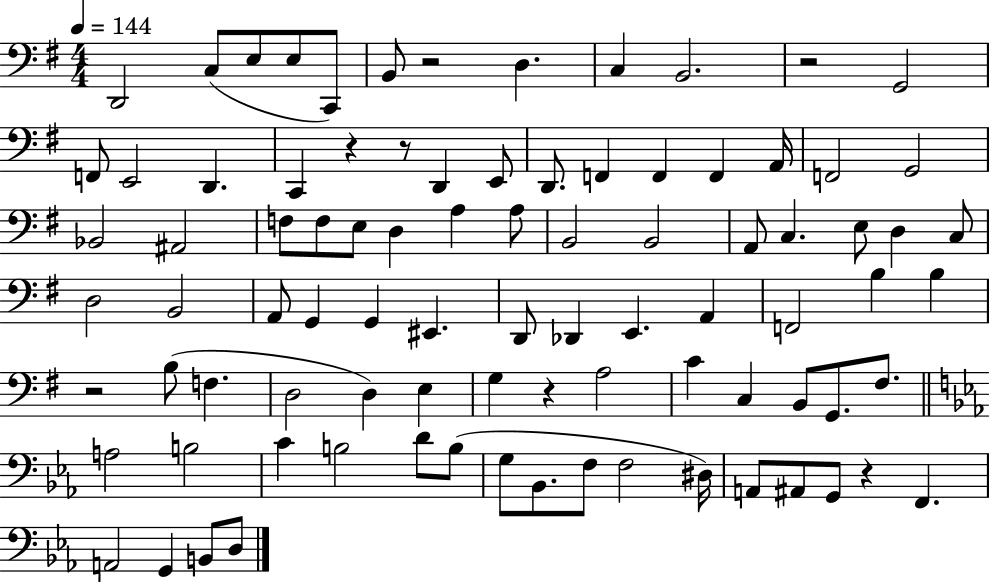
D2/h C3/e E3/e E3/e C2/e B2/e R/h D3/q. C3/q B2/h. R/h G2/h F2/e E2/h D2/q. C2/q R/q R/e D2/q E2/e D2/e. F2/q F2/q F2/q A2/s F2/h G2/h Bb2/h A#2/h F3/e F3/e E3/e D3/q A3/q A3/e B2/h B2/h A2/e C3/q. E3/e D3/q C3/e D3/h B2/h A2/e G2/q G2/q E#2/q. D2/e Db2/q E2/q. A2/q F2/h B3/q B3/q R/h B3/e F3/q. D3/h D3/q E3/q G3/q R/q A3/h C4/q C3/q B2/e G2/e. F#3/e. A3/h B3/h C4/q B3/h D4/e B3/e G3/e Bb2/e. F3/e F3/h D#3/s A2/e A#2/e G2/e R/q F2/q. A2/h G2/q B2/e D3/e